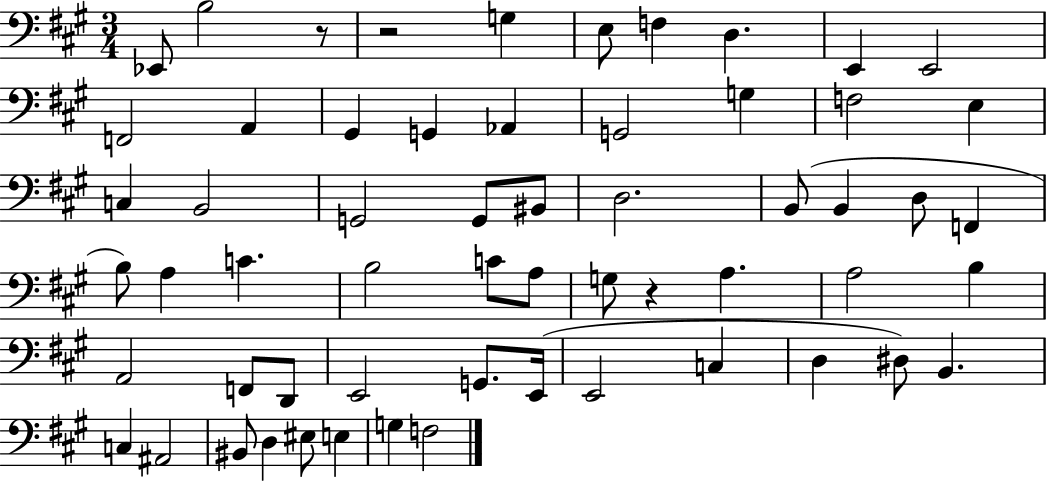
Eb2/e B3/h R/e R/h G3/q E3/e F3/q D3/q. E2/q E2/h F2/h A2/q G#2/q G2/q Ab2/q G2/h G3/q F3/h E3/q C3/q B2/h G2/h G2/e B#2/e D3/h. B2/e B2/q D3/e F2/q B3/e A3/q C4/q. B3/h C4/e A3/e G3/e R/q A3/q. A3/h B3/q A2/h F2/e D2/e E2/h G2/e. E2/s E2/h C3/q D3/q D#3/e B2/q. C3/q A#2/h B#2/e D3/q E#3/e E3/q G3/q F3/h